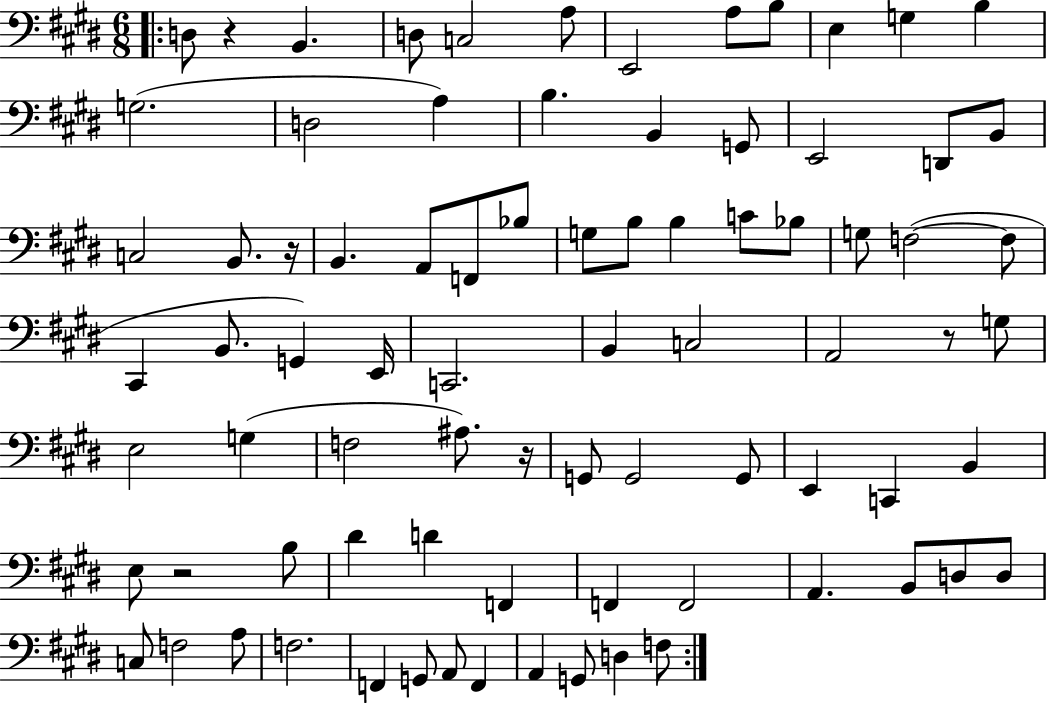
D3/e R/q B2/q. D3/e C3/h A3/e E2/h A3/e B3/e E3/q G3/q B3/q G3/h. D3/h A3/q B3/q. B2/q G2/e E2/h D2/e B2/e C3/h B2/e. R/s B2/q. A2/e F2/e Bb3/e G3/e B3/e B3/q C4/e Bb3/e G3/e F3/h F3/e C#2/q B2/e. G2/q E2/s C2/h. B2/q C3/h A2/h R/e G3/e E3/h G3/q F3/h A#3/e. R/s G2/e G2/h G2/e E2/q C2/q B2/q E3/e R/h B3/e D#4/q D4/q F2/q F2/q F2/h A2/q. B2/e D3/e D3/e C3/e F3/h A3/e F3/h. F2/q G2/e A2/e F2/q A2/q G2/e D3/q F3/e